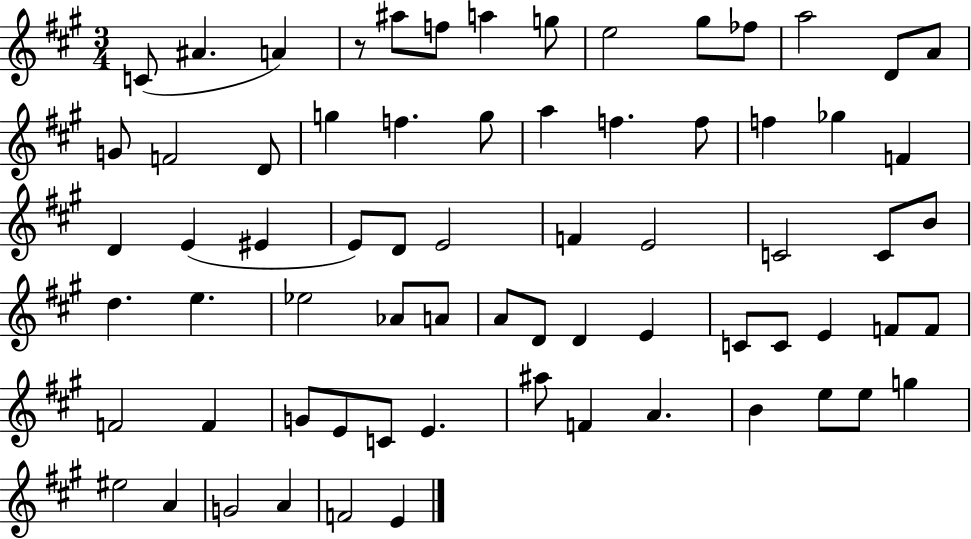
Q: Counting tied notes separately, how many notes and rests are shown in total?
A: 70